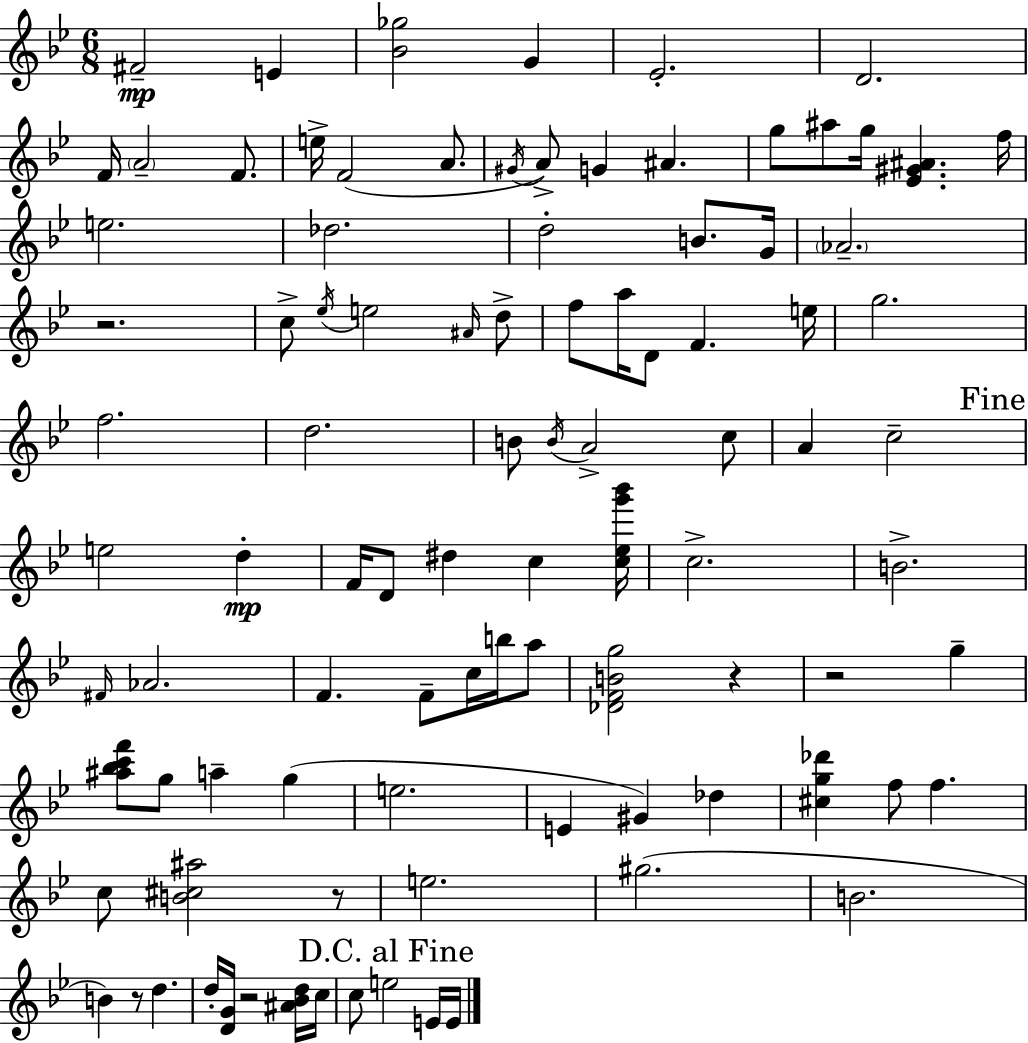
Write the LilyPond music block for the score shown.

{
  \clef treble
  \numericTimeSignature
  \time 6/8
  \key bes \major
  fis'2--\mp e'4 | <bes' ges''>2 g'4 | ees'2.-. | d'2. | \break f'16 \parenthesize a'2-- f'8. | e''16-> f'2( a'8. | \acciaccatura { gis'16 } a'8->) g'4 ais'4. | g''8 ais''8 g''16 <ees' gis' ais'>4. f''16 | \break e''2. | des''2. | d''2-. b'8. g'16 | \parenthesize aes'2.-- | \break r2. | c''8-> \acciaccatura { ees''16 } e''2 \grace { ais'16 } d''8-> | f''8 a''16 d'8 f'4. e''16 | g''2. | \break f''2. | d''2. | b'8 \acciaccatura { b'16 } a'2-> c''8 | a'4 c''2-- | \break \once \override Score.RehearsalMark.break-visibility = #begin-of-line-invisible \once \override Score.RehearsalMark.self-alignment-X = #RIGHT \mark "Fine" e''2 d''4-.\mp | f'16 d'8 dis''4 c''4 <c'' ees'' g''' bes'''>16 | c''2.-> | b'2.-> | \break \grace { fis'16 } aes'2. | f'4. f'8-- c''16 b''16 a''8 | <des' f' b' g''>2 r4 | r2 g''4-- | \break <ais'' bes'' c''' f'''>8 g''8 a''4-- g''4( | e''2. | e'4 gis'4) des''4 | <cis'' g'' des'''>4 f''8 f''4. | \break c''8 <b' cis'' ais''>2 r8 | e''2. | gis''2.( | b'2. | \break b'4) r8 d''4. | d''16-. <d' g'>16 r2 <ais' bes' d''>16 c''16 | c''8 e''2 e'16 e'16 | \once \override Score.RehearsalMark.break-visibility = #begin-of-line-invisible \once \override Score.RehearsalMark.self-alignment-X = #RIGHT \mark "D.C. al Fine" \bar "|."
}